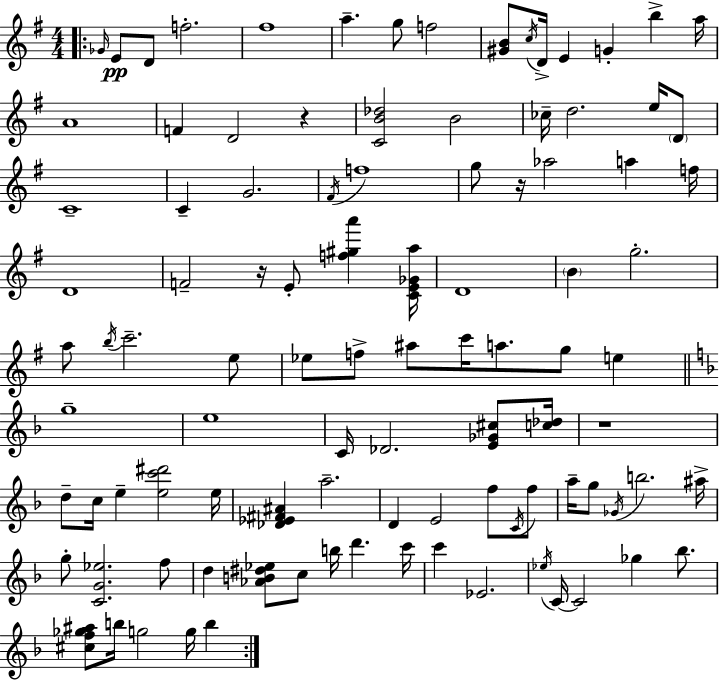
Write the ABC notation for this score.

X:1
T:
M:4/4
L:1/8
K:Em
|: {_G/2} !pp!E D .=f6 | f8 | !tenuto!a3 g =f4 | [^GB] {/c/2} !accent!D/2 E2 .=G2 !accent!b2 a/2 |
A8 | =F2 D4 z2 | [CB_d]4 B4 | !tenuto!_c/2 d6 e/2 D |
!tenuto!C8 | !tenuto!C2 G6 | {/F/2} =f8 | g z/2 _a4 =a2 =f/2 |
D8 | !tenuto!=F4 z/2 .E [=f^ga']2 [CE_Ga]/2 | D8 | B2 .g6 |
a {/b/2} !tenuto!c'6 e | _e !accent!=f ^a c'/2 =a3/2 g =e2 ||
K:F
!tenuto!g8 | e8 | C/2 _D6 [E_G^c] [=c_d]/2 | z8 |
!tenuto!d c/2 !tenuto!e2 [ec'^d']4 e/2 | [_D_E^F^A]2 !tenuto!=a6 | D2 E4 f {/C/2} f | !tenuto!a/2 g {/_G/2} =b6 !accent!^a/2 |
.g [CG_e]6 f | d2 [_A=B^d_e] c =b/2 =d'3 c'/2 | c'2 _E6 | {/_e/2} C/2- C4 _g2 b3/2 |
[^cf_g^a] =b/2 =g4 =g/2 =b2 :|